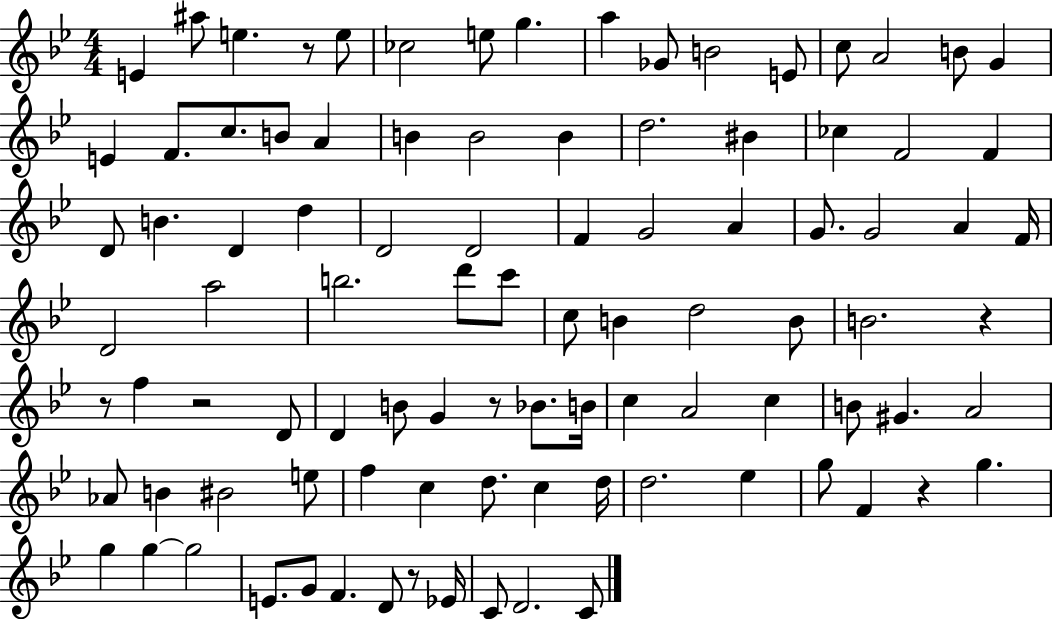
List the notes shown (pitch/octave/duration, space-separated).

E4/q A#5/e E5/q. R/e E5/e Cb5/h E5/e G5/q. A5/q Gb4/e B4/h E4/e C5/e A4/h B4/e G4/q E4/q F4/e. C5/e. B4/e A4/q B4/q B4/h B4/q D5/h. B#4/q Cb5/q F4/h F4/q D4/e B4/q. D4/q D5/q D4/h D4/h F4/q G4/h A4/q G4/e. G4/h A4/q F4/s D4/h A5/h B5/h. D6/e C6/e C5/e B4/q D5/h B4/e B4/h. R/q R/e F5/q R/h D4/e D4/q B4/e G4/q R/e Bb4/e. B4/s C5/q A4/h C5/q B4/e G#4/q. A4/h Ab4/e B4/q B#4/h E5/e F5/q C5/q D5/e. C5/q D5/s D5/h. Eb5/q G5/e F4/q R/q G5/q. G5/q G5/q G5/h E4/e. G4/e F4/q. D4/e R/e Eb4/s C4/e D4/h. C4/e